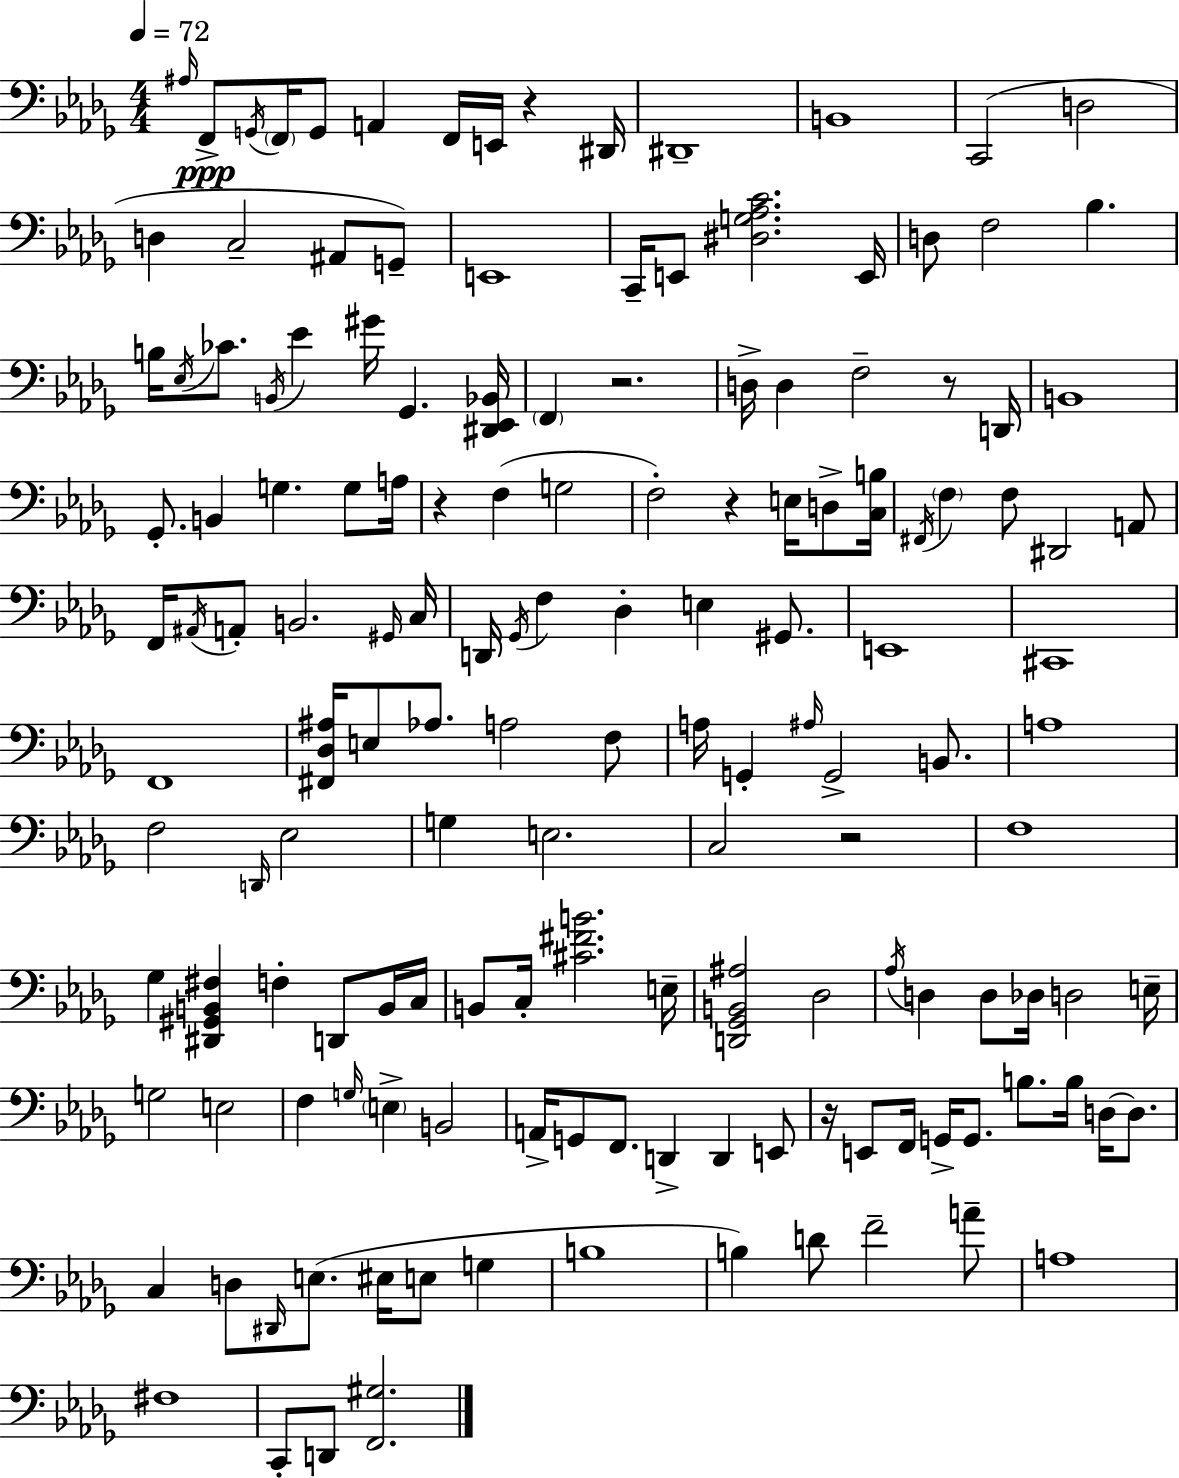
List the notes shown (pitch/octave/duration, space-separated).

{A#3/s} F2/e {G2/s} F2/s G2/e A2/q F2/s E2/s R/q D#2/s D#2/w B2/w C2/h D3/h D3/q C3/h A#2/e G2/e E2/w C2/s E2/e [D#3,G3,Ab3,C4]/h. E2/s D3/e F3/h Bb3/q. B3/s {Eb3/s} Cb4/e. {B2/s} Eb4/q G#4/s Gb2/q. [D#2,Eb2,Bb2]/s F2/q R/h. D3/s D3/q F3/h R/e D2/s B2/w Gb2/e. B2/q G3/q. G3/e A3/s R/q F3/q G3/h F3/h R/q E3/s D3/e [C3,B3]/s {F#2/s} F3/q F3/e D#2/h A2/e F2/s {A#2/s} A2/e B2/h. {G#2/s} C3/s D2/s {Gb2/s} F3/q Db3/q E3/q G#2/e. E2/w C#2/w F2/w [F#2,Db3,A#3]/s E3/e Ab3/e. A3/h F3/e A3/s G2/q {A#3/s} G2/h B2/e. A3/w F3/h {D2/s} Eb3/h G3/q E3/h. C3/h R/h F3/w Gb3/q [D#2,G#2,B2,F#3]/q F3/q D2/e B2/s C3/s B2/e C3/s [C#4,F#4,B4]/h. E3/s [D2,Gb2,B2,A#3]/h Db3/h {Ab3/s} D3/q D3/e Db3/s D3/h E3/s G3/h E3/h F3/q {G3/s} E3/q B2/h A2/s G2/e F2/e. D2/q D2/q E2/e R/s E2/e F2/s G2/s G2/e. B3/e. B3/s D3/s D3/e. C3/q D3/e {D#2/s} E3/e. E#3/s E3/e G3/q B3/w B3/q D4/e F4/h A4/e A3/w F#3/w C2/e D2/e [F2,G#3]/h.